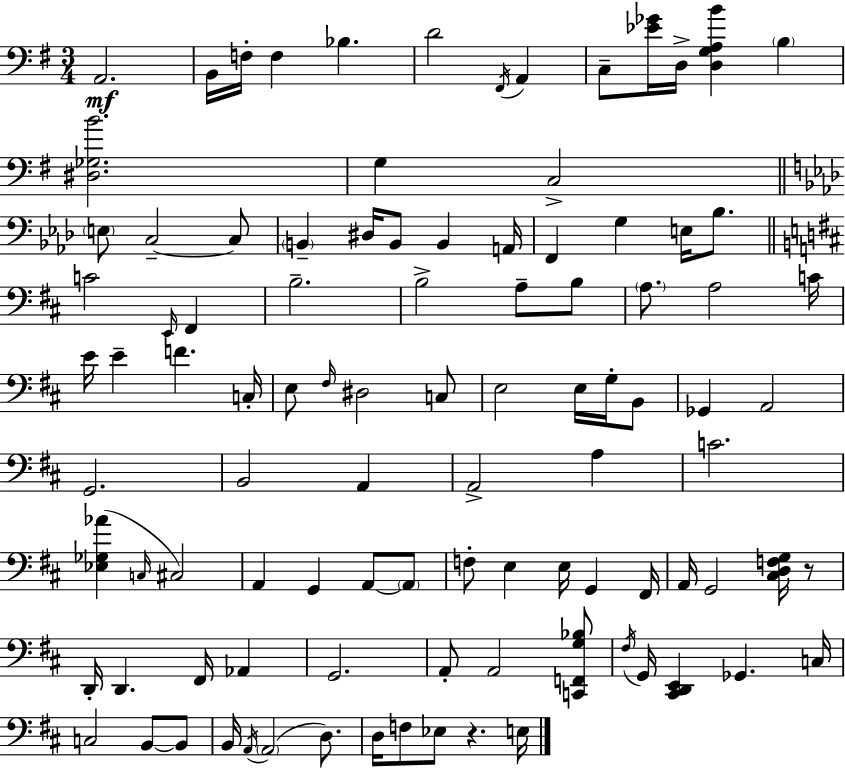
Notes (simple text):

A2/h. B2/s F3/s F3/q Bb3/q. D4/h {F#2/s} A2/q C3/e [Eb4,Gb4]/s D3/s [D3,G3,A3,B4]/q B3/q [D#3,Gb3,B4]/h. G3/q C3/h E3/e C3/h C3/e B2/q D#3/s B2/e B2/q A2/s F2/q G3/q E3/s Bb3/e. C4/h {E2/s} F#2/q B3/h. B3/h A3/e B3/e A3/e. A3/h C4/s E4/s E4/q F4/q. C3/s E3/e {F#3/s} D#3/h C3/e E3/h E3/s G3/s B2/e Gb2/q A2/h G2/h. B2/h A2/q A2/h A3/q C4/h. [Eb3,Gb3,Ab4]/q {C3/s} C#3/h A2/q G2/q A2/e A2/e F3/e E3/q E3/s G2/q F#2/s A2/s G2/h [C#3,D3,F3,G3]/s R/e D2/s D2/q. F#2/s Ab2/q G2/h. A2/e A2/h [C2,F2,G3,Bb3]/e {F#3/s} G2/s [C#2,D2,E2]/q Gb2/q. C3/s C3/h B2/e B2/e B2/s {A2/s} A2/h D3/e. D3/s F3/e Eb3/e R/q. E3/s